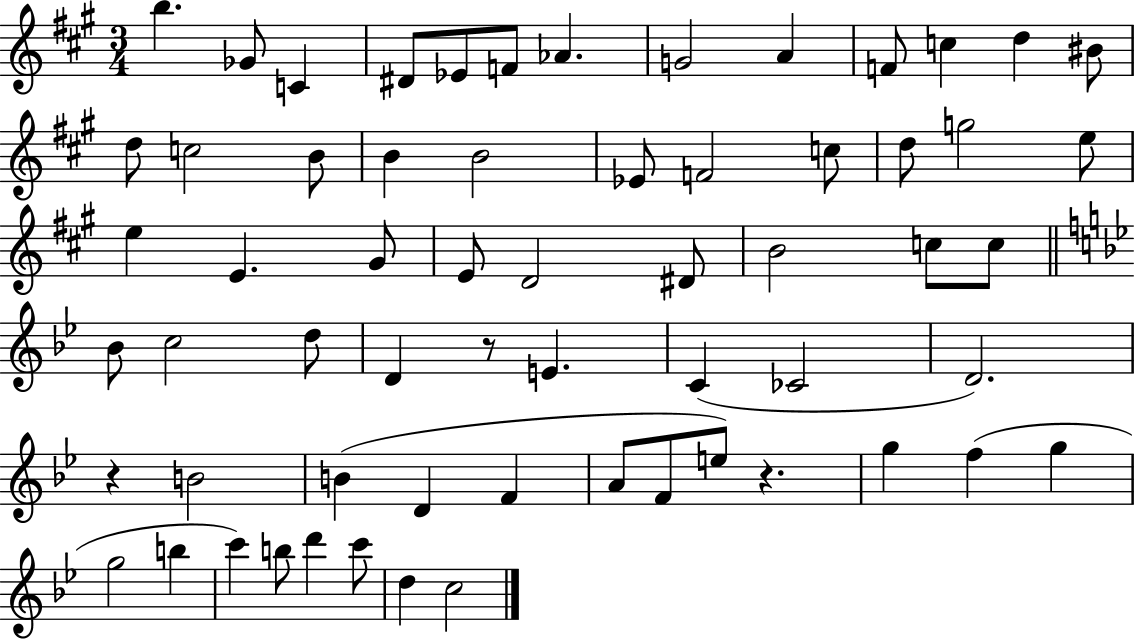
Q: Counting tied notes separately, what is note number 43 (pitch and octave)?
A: B4